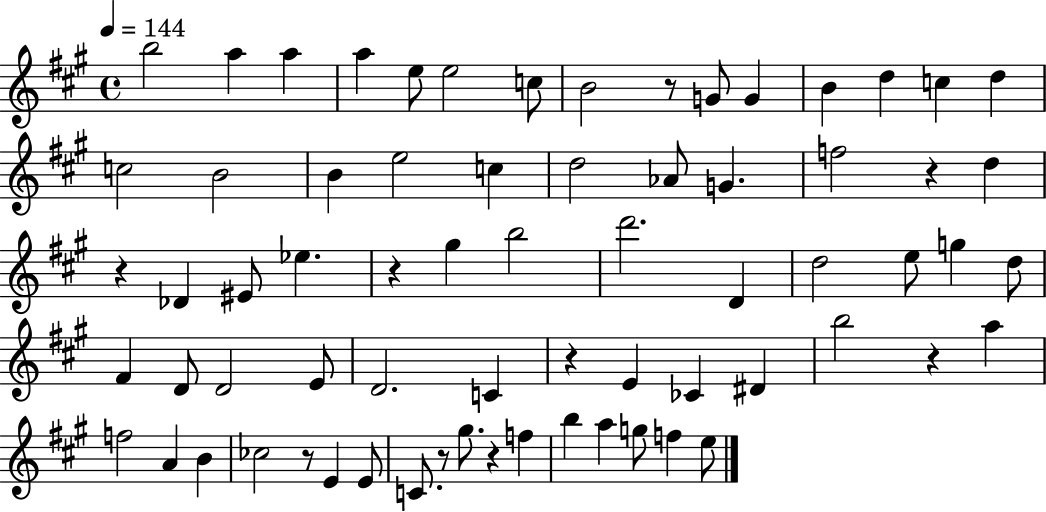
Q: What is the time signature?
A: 4/4